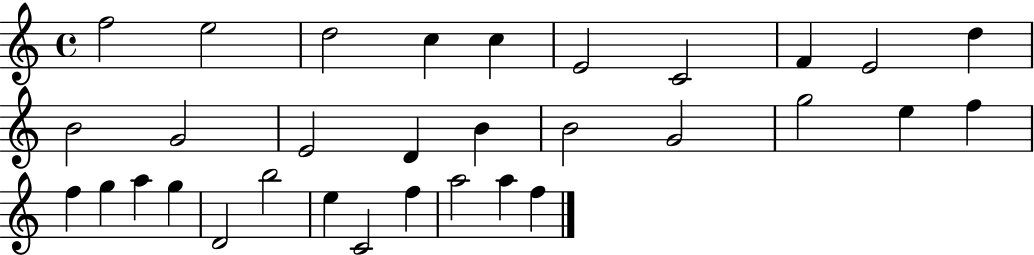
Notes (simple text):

F5/h E5/h D5/h C5/q C5/q E4/h C4/h F4/q E4/h D5/q B4/h G4/h E4/h D4/q B4/q B4/h G4/h G5/h E5/q F5/q F5/q G5/q A5/q G5/q D4/h B5/h E5/q C4/h F5/q A5/h A5/q F5/q